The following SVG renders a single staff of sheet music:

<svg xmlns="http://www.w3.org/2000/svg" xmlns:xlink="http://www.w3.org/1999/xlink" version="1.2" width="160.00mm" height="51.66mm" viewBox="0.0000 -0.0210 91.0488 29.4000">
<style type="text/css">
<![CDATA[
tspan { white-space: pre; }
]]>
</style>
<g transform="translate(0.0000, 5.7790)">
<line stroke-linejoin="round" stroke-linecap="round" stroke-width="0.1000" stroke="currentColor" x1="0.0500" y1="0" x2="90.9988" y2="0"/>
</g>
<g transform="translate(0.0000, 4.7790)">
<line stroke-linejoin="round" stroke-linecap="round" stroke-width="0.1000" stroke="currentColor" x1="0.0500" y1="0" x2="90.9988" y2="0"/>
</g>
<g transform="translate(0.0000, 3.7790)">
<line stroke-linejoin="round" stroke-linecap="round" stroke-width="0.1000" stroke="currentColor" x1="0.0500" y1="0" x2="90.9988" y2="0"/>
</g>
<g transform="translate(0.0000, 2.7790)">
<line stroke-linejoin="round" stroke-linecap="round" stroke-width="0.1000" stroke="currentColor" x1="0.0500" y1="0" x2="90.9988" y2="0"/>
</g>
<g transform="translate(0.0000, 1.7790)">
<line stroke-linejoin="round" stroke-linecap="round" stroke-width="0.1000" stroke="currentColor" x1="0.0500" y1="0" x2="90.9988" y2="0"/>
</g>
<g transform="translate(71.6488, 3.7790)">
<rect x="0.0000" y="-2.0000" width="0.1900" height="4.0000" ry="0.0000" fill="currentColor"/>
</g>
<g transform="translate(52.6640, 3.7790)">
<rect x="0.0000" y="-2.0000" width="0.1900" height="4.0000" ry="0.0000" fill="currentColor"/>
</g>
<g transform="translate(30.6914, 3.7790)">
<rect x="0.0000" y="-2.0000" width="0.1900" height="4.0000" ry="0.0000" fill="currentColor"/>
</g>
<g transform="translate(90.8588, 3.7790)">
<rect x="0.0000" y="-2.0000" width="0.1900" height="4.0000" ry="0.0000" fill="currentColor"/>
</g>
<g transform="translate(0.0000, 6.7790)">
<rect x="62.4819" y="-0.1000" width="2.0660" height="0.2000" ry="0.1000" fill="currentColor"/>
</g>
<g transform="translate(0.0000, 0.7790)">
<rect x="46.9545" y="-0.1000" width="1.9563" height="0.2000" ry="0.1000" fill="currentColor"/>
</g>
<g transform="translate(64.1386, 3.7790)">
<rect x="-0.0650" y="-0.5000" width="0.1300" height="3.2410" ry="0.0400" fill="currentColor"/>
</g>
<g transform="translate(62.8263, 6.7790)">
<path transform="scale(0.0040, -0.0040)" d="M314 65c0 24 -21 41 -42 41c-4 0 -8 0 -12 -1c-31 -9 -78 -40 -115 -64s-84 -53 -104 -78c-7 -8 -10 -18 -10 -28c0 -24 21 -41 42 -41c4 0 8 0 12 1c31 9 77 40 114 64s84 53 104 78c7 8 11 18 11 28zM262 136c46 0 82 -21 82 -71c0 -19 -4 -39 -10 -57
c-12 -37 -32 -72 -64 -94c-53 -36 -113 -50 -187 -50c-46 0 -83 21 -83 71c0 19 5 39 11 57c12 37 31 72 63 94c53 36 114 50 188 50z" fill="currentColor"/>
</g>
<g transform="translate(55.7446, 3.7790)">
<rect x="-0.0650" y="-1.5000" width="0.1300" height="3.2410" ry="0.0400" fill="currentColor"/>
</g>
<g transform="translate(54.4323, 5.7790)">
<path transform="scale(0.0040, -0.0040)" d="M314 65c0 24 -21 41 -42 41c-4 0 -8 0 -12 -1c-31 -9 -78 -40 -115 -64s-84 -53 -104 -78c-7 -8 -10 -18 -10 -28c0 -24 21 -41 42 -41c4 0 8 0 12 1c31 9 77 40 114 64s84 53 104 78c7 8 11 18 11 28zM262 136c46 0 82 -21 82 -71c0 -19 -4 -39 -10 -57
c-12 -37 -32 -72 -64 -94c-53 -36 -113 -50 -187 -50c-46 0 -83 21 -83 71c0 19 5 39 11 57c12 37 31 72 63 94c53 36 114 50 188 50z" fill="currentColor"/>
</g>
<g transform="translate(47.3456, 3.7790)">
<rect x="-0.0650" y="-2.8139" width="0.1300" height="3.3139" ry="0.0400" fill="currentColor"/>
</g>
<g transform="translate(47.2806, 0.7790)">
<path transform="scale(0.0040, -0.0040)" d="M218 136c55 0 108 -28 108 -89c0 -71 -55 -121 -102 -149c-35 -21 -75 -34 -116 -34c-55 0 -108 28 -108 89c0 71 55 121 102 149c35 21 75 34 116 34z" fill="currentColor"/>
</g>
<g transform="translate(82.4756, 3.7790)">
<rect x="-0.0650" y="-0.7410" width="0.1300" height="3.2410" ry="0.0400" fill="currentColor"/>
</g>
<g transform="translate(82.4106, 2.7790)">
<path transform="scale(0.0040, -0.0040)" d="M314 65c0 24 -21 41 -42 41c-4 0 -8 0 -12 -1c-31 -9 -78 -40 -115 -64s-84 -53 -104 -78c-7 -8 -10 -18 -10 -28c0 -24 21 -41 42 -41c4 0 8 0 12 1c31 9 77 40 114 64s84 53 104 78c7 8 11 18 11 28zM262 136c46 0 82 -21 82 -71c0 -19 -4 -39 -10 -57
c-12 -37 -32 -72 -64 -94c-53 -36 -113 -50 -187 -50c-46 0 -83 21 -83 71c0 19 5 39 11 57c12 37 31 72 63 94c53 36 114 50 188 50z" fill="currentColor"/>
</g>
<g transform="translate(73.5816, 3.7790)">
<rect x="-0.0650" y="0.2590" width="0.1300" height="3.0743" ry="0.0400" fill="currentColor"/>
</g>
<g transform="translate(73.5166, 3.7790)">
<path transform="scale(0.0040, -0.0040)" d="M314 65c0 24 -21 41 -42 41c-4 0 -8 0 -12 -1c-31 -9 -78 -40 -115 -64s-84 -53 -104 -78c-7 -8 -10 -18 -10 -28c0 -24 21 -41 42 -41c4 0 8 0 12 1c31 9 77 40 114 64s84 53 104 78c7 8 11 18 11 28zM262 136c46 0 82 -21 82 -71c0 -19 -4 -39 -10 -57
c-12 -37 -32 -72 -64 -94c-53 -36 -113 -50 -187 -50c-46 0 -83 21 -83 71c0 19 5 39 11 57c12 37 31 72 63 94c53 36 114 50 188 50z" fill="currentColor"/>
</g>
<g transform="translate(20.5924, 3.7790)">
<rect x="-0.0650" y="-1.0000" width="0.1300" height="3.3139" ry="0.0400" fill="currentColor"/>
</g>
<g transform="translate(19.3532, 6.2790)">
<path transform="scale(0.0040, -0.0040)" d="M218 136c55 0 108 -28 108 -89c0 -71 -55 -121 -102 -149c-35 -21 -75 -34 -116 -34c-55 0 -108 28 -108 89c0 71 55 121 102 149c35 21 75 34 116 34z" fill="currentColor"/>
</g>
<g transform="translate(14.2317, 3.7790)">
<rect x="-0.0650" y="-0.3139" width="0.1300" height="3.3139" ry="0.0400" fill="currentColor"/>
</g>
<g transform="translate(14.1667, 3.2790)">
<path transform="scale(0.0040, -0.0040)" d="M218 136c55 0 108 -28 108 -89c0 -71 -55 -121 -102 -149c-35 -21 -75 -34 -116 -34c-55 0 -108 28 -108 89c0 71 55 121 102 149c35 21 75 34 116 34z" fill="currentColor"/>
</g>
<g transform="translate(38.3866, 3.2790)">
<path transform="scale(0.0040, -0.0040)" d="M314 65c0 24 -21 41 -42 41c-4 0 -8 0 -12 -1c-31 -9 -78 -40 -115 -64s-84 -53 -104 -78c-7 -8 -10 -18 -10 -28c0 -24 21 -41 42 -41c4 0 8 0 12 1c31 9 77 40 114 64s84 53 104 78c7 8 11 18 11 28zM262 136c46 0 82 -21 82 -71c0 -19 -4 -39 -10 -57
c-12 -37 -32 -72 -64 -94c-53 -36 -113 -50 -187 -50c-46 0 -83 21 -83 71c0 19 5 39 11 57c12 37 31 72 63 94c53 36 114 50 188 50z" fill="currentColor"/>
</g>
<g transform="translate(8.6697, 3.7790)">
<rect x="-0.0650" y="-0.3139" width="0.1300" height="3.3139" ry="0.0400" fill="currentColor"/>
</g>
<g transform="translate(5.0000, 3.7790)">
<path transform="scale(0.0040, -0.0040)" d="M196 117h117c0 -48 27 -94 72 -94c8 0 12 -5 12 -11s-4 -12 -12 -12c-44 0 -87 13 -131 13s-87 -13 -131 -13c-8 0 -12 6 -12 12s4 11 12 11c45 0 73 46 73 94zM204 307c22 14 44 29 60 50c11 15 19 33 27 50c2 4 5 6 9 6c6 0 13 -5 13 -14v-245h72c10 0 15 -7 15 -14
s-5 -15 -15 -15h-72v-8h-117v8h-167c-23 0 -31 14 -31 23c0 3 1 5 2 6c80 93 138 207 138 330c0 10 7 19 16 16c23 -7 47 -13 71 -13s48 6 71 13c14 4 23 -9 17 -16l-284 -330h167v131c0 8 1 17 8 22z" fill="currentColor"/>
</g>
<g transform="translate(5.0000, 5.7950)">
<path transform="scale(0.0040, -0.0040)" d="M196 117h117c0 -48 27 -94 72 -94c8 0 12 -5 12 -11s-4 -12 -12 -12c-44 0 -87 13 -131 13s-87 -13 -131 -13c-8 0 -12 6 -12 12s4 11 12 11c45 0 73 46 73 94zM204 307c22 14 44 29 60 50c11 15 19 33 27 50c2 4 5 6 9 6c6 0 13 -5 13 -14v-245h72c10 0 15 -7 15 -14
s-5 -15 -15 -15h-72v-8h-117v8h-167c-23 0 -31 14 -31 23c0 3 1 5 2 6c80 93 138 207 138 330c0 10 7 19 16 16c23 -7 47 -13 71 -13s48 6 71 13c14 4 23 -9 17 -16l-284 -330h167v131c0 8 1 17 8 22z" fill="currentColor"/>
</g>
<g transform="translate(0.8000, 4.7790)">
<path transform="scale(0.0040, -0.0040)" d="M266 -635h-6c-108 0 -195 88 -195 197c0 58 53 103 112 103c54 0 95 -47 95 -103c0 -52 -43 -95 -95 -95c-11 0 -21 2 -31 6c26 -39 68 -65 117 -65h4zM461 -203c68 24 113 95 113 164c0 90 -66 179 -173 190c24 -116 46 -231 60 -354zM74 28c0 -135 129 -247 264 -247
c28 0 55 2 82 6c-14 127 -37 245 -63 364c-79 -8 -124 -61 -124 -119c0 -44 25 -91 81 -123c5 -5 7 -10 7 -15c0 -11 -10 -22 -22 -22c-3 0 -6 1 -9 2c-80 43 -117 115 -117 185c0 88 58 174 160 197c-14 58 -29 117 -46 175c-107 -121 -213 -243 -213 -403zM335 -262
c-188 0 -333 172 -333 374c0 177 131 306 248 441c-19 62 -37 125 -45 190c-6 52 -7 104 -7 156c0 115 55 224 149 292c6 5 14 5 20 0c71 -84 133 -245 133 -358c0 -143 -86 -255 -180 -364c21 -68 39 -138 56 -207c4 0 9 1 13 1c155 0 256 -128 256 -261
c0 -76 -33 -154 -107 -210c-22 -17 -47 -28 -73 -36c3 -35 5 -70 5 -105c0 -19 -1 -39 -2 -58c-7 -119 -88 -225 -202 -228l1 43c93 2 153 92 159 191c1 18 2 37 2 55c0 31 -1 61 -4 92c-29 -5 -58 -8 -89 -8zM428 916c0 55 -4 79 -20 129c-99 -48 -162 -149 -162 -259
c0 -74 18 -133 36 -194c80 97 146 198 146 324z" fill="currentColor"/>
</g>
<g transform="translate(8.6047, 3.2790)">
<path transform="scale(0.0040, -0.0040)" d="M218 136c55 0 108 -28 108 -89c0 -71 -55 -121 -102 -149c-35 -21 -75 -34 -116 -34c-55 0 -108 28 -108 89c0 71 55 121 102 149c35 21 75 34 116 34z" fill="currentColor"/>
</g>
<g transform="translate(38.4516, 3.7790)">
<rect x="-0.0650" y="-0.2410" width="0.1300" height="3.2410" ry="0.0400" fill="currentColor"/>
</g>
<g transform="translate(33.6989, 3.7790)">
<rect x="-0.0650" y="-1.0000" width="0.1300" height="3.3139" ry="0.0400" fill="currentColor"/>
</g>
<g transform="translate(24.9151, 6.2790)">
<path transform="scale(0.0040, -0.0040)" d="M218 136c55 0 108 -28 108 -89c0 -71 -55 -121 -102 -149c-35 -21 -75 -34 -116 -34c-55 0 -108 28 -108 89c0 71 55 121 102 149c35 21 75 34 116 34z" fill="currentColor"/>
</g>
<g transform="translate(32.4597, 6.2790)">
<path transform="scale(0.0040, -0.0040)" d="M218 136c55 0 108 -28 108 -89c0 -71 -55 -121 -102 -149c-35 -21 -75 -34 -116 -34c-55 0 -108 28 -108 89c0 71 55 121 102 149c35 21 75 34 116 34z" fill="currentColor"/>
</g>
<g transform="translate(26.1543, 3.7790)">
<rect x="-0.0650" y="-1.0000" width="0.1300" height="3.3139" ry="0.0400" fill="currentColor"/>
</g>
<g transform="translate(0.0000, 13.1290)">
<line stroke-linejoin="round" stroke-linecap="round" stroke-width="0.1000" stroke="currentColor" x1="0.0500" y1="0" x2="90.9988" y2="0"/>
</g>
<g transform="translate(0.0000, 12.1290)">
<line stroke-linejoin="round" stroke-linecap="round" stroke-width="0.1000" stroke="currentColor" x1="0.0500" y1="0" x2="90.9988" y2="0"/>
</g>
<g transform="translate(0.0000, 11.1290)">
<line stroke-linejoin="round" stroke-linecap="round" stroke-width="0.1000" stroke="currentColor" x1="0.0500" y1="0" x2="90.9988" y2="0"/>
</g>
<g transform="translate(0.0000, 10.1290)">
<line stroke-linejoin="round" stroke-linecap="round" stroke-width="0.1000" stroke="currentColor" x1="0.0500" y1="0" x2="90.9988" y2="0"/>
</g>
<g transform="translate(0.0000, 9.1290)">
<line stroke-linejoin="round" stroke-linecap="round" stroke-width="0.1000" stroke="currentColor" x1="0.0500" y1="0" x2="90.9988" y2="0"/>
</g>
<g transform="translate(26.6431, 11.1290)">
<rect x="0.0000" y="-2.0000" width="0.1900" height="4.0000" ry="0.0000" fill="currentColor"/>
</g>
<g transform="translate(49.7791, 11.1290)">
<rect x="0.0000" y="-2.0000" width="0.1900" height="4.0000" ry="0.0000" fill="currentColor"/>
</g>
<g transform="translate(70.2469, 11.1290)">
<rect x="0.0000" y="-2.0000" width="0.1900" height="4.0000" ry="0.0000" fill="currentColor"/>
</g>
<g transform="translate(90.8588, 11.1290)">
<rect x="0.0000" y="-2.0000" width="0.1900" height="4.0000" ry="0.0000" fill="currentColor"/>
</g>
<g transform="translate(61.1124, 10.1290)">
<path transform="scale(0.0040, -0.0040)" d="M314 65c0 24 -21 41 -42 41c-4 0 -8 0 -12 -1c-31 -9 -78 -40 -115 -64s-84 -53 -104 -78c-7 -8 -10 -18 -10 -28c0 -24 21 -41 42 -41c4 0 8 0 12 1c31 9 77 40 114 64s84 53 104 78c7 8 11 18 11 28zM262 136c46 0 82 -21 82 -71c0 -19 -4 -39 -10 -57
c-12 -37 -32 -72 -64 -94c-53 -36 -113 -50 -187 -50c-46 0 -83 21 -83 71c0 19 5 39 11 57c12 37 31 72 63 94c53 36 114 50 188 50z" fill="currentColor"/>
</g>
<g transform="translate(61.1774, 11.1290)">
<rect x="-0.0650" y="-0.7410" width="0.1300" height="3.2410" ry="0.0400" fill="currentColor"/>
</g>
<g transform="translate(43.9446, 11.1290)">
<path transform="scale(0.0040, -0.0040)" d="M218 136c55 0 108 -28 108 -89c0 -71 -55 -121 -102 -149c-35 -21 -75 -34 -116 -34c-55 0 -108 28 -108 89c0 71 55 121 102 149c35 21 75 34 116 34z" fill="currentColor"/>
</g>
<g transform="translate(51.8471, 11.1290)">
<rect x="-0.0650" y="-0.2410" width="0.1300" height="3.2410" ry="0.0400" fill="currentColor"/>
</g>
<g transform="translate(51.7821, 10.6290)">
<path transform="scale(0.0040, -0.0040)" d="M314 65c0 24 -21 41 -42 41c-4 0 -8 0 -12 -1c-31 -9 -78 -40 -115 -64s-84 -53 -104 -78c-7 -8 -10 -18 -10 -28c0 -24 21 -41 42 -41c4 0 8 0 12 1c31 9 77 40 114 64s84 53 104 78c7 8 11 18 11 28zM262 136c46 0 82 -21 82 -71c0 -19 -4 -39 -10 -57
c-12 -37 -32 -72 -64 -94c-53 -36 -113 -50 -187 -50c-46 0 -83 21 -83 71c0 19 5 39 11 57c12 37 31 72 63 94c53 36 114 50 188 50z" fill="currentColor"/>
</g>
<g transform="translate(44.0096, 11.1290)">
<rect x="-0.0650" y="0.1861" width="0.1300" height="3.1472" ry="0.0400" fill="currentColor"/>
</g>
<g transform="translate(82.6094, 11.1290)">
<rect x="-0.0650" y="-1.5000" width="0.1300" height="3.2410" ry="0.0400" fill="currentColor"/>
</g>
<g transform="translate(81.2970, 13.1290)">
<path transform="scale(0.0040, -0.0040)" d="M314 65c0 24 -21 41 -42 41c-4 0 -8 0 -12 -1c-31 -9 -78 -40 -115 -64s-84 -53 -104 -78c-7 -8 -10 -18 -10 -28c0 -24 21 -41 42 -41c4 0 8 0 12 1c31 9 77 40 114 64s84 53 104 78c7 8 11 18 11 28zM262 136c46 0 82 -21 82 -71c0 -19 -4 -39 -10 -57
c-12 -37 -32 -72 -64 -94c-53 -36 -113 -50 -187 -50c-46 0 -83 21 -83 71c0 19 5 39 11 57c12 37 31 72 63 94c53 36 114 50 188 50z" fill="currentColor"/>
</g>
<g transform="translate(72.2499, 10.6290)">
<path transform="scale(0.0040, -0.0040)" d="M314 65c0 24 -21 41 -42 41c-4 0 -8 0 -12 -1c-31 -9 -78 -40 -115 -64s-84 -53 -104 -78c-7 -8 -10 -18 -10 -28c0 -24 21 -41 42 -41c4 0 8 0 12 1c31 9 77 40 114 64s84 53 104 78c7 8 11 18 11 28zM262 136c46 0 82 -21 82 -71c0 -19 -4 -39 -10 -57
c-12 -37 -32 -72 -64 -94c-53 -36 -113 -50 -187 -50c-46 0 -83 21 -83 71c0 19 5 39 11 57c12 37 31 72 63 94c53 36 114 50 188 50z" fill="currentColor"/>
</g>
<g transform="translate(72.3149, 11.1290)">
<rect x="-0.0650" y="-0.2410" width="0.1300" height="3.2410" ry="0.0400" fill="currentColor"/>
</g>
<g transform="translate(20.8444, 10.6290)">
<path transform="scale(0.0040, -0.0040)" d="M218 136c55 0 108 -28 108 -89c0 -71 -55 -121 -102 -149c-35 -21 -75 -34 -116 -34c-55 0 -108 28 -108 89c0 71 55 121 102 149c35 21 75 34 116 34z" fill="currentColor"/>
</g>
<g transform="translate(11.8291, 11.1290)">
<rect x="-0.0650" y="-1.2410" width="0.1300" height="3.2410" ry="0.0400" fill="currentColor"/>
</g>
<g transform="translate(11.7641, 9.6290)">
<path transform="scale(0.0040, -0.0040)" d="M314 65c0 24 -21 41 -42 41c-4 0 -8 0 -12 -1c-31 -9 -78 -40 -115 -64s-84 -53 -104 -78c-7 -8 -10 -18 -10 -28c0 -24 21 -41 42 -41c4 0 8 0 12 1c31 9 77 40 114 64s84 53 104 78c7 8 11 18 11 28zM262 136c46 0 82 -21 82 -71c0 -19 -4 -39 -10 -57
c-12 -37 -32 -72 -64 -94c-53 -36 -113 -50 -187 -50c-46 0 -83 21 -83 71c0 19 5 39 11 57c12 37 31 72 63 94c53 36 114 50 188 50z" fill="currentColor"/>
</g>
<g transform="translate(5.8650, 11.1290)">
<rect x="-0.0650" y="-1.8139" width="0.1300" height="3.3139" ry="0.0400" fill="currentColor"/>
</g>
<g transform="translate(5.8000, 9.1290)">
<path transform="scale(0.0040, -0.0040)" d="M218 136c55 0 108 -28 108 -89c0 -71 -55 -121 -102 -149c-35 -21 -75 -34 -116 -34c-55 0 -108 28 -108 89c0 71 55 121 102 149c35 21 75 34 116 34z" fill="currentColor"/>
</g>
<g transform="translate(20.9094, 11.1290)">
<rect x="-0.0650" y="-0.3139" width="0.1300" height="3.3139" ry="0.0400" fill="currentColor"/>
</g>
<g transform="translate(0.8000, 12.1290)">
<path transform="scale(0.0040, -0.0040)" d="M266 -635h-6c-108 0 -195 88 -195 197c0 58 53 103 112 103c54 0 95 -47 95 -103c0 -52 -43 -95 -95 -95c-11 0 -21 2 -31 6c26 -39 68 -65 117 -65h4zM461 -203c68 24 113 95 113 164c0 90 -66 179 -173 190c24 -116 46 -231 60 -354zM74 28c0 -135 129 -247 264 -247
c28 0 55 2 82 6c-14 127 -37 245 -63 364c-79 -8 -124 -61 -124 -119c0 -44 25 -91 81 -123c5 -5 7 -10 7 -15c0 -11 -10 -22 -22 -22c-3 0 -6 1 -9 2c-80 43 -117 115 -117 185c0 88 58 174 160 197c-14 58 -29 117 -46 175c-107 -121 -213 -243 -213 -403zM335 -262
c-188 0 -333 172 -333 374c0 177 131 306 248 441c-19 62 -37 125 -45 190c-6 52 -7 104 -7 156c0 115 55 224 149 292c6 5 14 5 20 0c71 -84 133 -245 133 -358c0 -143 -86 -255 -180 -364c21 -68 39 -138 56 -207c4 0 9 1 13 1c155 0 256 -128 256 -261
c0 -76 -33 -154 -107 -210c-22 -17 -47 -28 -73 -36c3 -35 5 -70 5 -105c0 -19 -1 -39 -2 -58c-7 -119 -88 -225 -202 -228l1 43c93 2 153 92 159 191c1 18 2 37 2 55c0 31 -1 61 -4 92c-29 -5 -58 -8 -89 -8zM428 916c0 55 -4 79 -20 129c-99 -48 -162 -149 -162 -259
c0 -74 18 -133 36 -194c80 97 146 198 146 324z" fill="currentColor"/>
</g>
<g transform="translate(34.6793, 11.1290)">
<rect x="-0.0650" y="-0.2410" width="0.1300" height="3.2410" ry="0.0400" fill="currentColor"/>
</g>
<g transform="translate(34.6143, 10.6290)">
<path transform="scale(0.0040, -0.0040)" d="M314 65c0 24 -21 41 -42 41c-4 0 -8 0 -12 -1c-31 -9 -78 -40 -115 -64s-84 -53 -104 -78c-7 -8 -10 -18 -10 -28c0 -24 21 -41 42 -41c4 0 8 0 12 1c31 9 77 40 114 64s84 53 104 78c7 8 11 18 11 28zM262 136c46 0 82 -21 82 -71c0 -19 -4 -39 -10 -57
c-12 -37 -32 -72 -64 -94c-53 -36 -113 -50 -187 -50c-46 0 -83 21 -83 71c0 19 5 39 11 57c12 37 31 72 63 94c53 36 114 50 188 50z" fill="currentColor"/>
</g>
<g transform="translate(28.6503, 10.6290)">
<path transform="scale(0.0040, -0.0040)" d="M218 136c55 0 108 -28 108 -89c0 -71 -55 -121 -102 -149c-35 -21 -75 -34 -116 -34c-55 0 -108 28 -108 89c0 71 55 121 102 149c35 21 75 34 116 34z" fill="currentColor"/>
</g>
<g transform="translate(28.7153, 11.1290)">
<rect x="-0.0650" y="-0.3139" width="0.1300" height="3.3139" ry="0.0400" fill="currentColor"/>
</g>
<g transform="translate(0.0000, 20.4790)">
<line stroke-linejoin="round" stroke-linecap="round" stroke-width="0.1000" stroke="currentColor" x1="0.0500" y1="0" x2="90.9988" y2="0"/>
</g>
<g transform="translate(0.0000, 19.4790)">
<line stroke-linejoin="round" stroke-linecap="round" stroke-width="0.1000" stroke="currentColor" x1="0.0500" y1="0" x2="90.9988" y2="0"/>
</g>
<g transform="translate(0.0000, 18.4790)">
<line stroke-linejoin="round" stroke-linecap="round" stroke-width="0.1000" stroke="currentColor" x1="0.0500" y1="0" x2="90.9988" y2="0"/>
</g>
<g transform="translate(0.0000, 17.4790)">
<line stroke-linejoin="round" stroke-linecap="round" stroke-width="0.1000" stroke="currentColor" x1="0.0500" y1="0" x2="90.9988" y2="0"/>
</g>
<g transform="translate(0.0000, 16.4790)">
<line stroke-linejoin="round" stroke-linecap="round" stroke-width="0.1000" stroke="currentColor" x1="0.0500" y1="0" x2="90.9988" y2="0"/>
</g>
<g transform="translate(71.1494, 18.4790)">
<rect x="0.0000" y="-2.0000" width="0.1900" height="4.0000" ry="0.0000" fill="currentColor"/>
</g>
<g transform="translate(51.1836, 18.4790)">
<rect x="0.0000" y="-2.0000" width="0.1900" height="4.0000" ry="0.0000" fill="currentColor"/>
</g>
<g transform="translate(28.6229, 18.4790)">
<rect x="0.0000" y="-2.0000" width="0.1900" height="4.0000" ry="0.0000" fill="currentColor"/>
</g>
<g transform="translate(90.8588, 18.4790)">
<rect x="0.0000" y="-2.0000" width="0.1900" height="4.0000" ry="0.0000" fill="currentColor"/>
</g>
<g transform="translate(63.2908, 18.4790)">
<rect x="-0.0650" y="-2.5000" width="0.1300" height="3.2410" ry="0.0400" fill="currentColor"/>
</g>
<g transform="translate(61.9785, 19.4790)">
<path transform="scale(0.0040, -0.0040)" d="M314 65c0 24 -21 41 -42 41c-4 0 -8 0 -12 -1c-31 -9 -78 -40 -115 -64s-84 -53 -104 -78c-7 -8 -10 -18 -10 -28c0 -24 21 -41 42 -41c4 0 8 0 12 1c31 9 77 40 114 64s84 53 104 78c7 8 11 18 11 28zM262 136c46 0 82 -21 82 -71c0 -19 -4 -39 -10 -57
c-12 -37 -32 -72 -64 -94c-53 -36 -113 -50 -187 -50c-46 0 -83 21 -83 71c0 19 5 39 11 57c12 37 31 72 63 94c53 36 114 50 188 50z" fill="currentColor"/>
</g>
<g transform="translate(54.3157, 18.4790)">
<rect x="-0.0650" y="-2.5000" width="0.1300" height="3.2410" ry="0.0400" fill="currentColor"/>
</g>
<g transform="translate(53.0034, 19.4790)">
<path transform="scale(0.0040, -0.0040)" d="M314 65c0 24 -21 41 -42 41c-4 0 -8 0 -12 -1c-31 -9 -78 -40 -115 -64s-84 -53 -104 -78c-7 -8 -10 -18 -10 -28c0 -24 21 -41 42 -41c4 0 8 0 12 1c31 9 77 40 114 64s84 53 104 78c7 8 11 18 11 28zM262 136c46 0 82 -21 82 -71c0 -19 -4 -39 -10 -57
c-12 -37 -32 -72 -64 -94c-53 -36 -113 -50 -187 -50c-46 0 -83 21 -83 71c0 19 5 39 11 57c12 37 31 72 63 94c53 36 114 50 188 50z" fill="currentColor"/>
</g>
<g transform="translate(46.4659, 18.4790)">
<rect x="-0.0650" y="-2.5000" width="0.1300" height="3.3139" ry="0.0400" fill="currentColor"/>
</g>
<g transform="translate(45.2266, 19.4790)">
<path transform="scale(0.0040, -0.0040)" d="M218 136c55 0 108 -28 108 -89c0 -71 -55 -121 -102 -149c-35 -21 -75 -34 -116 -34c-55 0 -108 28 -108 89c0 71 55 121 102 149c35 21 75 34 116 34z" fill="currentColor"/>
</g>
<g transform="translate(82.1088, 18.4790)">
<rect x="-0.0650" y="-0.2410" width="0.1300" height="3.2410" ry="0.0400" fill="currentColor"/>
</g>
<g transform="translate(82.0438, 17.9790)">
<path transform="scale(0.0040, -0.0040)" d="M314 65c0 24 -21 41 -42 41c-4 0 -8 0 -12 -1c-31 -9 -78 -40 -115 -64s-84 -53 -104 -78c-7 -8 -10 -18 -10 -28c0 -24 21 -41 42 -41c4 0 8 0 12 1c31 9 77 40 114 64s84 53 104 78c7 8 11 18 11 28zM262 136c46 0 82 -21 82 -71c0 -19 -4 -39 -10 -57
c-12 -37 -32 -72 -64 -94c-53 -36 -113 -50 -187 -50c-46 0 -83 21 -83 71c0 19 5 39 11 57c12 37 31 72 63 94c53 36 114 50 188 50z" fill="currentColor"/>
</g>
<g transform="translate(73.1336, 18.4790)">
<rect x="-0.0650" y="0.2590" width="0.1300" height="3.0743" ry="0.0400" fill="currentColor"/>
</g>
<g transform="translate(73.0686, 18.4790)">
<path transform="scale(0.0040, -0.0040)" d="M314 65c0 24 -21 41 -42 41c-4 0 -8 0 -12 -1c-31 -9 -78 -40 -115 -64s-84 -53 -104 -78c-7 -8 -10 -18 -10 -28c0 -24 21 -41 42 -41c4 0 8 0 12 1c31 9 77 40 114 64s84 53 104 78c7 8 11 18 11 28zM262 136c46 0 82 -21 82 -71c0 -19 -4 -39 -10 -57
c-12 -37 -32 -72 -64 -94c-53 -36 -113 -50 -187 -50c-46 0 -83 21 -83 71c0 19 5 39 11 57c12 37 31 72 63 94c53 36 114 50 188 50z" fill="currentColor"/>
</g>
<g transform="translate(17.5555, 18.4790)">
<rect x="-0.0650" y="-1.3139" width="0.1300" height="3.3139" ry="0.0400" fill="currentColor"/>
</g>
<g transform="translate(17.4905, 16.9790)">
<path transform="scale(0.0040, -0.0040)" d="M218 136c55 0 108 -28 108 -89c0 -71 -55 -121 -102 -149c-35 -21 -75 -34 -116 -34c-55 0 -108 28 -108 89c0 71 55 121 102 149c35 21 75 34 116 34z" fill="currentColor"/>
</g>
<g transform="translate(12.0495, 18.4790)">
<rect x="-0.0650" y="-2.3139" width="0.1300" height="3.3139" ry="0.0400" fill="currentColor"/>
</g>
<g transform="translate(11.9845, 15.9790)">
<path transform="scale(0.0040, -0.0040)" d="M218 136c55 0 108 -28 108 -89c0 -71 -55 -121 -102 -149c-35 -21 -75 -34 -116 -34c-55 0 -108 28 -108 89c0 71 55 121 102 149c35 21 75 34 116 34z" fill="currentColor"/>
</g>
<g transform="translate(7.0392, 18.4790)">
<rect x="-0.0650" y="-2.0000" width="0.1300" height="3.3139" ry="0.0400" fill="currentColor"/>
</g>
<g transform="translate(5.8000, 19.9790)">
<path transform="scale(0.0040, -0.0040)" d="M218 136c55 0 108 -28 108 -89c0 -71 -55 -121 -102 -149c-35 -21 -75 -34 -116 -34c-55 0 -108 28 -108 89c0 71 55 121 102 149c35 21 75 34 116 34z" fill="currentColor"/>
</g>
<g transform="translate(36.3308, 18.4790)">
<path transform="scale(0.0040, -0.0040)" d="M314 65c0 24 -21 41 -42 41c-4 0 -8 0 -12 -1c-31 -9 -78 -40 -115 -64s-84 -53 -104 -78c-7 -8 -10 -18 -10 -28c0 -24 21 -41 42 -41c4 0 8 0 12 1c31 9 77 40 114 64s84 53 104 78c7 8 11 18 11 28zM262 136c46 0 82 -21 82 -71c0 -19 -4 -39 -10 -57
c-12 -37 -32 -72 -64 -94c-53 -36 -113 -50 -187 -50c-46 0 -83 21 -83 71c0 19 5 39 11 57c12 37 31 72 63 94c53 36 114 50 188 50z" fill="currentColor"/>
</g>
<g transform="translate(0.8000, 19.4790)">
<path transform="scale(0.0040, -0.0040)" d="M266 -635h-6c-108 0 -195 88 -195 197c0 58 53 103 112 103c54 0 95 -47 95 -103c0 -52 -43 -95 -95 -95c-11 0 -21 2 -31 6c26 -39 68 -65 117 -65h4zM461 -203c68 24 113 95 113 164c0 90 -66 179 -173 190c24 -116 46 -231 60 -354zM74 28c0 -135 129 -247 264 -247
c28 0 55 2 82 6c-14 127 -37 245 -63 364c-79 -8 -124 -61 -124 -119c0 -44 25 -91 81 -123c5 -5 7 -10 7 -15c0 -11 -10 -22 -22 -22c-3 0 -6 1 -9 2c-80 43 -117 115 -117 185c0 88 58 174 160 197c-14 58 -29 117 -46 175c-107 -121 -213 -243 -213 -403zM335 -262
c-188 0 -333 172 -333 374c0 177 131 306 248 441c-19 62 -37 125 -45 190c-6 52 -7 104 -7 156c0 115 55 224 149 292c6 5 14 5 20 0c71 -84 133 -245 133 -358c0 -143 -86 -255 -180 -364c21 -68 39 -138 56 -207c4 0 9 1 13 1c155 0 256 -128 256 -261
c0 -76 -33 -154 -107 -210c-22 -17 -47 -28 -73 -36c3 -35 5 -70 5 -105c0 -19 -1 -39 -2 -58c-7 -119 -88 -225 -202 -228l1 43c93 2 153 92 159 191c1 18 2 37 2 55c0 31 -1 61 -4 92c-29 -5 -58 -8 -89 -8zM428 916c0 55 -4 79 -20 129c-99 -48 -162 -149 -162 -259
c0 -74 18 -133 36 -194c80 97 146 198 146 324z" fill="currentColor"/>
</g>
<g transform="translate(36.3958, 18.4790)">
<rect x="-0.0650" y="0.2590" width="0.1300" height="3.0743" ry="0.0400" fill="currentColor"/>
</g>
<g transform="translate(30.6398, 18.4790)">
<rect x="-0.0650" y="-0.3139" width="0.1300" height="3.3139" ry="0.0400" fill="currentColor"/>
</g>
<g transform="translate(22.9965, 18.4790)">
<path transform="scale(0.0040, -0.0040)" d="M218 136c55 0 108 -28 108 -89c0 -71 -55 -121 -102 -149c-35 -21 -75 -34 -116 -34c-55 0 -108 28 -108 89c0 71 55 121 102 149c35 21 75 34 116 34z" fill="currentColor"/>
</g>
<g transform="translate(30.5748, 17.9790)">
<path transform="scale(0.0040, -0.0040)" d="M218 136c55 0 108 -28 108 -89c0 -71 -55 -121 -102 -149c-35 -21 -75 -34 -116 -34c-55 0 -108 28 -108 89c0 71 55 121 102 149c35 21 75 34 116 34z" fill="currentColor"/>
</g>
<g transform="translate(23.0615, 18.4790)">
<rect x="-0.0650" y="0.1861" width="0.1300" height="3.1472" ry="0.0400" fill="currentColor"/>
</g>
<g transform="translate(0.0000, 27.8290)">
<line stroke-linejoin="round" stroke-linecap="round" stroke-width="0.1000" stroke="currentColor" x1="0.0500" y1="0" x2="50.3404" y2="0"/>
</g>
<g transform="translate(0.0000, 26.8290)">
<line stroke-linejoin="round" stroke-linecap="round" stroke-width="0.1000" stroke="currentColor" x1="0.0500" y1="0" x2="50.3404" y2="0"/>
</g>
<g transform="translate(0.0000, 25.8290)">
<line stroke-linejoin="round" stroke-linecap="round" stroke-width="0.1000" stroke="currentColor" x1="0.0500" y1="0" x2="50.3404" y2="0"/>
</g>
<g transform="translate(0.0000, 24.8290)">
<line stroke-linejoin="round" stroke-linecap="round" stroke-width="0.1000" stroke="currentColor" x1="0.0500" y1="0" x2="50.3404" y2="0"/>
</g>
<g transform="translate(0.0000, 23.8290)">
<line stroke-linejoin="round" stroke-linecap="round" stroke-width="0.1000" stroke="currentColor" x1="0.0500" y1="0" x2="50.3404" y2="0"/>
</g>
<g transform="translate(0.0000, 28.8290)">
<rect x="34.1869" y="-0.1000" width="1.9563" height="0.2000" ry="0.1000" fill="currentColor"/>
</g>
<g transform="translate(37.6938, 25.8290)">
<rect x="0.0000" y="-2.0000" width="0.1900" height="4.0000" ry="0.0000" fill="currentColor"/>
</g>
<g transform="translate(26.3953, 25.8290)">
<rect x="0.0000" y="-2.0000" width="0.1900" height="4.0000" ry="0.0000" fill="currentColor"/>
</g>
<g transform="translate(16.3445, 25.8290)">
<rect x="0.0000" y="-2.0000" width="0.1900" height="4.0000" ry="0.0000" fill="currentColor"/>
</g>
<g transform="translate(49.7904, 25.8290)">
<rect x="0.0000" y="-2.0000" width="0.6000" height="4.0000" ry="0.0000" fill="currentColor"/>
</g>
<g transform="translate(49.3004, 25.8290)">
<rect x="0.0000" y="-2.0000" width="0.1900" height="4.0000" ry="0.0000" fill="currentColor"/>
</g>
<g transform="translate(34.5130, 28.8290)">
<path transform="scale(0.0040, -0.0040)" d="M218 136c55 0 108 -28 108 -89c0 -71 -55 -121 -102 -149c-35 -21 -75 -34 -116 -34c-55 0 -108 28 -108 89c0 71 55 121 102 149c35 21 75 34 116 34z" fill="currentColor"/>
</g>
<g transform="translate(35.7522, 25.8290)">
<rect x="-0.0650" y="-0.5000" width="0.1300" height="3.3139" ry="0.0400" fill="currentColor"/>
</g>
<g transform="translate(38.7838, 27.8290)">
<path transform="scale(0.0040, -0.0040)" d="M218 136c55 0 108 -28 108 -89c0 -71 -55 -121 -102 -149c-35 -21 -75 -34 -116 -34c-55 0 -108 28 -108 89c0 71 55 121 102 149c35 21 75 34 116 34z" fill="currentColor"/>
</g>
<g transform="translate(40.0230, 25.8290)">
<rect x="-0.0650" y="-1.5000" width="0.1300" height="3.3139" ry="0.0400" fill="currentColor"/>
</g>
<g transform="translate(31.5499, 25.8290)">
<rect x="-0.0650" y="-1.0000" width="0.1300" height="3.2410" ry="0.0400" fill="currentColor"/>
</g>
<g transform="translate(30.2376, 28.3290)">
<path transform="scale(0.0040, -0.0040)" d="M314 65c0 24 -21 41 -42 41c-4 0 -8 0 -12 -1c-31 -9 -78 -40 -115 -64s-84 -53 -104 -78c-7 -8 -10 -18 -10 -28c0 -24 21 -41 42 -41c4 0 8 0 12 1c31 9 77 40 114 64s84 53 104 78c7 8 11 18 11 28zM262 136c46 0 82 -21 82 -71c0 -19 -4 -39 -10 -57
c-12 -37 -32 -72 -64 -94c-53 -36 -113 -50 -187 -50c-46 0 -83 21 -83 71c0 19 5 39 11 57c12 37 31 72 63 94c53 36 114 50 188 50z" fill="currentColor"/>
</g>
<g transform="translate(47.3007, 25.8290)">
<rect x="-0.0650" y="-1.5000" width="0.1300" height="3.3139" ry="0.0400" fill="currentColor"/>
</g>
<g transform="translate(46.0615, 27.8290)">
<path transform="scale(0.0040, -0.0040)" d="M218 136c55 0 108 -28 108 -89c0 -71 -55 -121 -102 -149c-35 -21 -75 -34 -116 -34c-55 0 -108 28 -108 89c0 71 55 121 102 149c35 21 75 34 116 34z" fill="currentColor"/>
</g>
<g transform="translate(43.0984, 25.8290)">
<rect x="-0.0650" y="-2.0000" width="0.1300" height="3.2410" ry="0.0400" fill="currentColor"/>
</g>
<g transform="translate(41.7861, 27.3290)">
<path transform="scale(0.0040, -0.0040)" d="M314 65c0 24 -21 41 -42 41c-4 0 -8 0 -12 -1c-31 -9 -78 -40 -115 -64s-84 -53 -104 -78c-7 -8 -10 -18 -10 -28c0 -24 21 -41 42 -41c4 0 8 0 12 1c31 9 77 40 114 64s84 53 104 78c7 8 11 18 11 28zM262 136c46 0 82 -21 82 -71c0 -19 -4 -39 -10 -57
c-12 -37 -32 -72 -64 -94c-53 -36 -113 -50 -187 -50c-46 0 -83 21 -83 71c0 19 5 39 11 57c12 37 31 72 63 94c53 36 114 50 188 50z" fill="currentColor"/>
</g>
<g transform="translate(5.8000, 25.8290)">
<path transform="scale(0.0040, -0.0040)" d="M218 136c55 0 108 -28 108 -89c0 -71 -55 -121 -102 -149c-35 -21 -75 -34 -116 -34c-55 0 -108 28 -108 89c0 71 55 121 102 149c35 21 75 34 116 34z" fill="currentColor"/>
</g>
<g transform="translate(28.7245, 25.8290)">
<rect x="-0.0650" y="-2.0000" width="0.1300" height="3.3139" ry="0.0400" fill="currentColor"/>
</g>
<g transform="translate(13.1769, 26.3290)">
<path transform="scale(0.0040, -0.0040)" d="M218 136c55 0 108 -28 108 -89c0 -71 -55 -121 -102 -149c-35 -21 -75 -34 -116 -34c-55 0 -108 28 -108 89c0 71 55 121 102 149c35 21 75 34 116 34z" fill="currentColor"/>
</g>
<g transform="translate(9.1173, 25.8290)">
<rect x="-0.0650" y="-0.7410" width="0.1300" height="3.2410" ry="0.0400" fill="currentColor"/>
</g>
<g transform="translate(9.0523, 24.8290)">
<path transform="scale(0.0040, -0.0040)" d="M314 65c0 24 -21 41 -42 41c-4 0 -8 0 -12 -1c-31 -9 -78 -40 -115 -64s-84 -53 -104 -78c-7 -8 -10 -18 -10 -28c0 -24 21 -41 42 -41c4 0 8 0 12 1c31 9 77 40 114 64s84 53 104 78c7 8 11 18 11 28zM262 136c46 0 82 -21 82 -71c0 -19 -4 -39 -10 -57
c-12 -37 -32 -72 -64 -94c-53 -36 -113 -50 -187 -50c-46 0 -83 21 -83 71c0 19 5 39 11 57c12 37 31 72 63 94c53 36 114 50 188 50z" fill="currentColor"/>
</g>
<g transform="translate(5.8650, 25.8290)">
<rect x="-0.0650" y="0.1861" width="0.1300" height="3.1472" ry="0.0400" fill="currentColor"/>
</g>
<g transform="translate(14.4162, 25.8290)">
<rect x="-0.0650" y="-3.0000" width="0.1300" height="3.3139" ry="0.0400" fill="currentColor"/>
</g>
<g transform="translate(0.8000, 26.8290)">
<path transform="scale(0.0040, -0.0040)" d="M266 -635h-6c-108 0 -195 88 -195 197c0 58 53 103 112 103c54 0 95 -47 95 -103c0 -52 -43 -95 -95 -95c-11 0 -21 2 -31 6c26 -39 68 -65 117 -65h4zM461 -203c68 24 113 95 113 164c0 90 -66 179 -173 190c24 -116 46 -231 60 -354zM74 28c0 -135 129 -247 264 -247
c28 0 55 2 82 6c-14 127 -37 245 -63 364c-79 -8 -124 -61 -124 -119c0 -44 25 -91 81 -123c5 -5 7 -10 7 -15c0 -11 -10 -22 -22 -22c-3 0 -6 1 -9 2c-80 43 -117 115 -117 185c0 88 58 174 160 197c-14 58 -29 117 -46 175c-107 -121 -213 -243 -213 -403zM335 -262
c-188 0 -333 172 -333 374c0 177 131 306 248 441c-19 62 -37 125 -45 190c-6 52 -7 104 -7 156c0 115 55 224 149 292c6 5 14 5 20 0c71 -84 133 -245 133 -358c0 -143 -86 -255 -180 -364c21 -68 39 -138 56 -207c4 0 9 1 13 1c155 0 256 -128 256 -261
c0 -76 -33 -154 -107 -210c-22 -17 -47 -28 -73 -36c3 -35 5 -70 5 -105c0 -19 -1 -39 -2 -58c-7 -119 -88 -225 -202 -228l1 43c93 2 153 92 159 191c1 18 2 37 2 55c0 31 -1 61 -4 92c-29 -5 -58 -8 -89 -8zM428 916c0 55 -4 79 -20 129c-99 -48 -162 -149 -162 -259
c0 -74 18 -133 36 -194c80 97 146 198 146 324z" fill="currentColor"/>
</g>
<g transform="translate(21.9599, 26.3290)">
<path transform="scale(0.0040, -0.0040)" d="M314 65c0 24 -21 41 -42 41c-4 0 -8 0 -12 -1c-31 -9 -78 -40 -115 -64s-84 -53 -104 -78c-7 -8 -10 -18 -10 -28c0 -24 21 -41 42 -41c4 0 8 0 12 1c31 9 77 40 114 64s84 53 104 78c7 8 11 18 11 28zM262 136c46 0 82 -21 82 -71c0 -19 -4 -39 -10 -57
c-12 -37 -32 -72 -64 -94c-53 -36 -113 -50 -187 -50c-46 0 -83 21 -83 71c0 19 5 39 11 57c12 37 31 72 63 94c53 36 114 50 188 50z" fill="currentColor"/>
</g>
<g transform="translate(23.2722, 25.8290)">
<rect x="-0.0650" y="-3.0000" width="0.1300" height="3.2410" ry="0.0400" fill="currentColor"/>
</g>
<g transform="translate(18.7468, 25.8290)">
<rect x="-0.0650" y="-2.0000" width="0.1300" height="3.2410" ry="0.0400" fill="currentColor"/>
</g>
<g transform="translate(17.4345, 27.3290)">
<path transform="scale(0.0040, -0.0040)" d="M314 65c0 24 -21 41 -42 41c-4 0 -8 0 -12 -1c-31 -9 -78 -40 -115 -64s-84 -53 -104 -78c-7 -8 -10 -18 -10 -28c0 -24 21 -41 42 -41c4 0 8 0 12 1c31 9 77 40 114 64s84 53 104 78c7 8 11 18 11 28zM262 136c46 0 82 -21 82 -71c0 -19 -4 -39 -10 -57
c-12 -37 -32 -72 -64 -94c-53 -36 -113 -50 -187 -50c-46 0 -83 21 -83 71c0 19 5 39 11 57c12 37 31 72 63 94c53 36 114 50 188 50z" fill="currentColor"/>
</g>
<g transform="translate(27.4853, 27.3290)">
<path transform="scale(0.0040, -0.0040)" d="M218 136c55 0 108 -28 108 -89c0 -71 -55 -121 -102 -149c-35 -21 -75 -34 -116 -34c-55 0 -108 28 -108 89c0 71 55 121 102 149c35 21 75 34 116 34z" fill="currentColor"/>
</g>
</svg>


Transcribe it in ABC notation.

X:1
T:
M:4/4
L:1/8
K:C
c2 c2 D2 D2 | D2 c4 a2 | E4 C4 | B4 d4 |
f2 e4 c2 | c2 c4 B2 | c4 d4 | c4 E4 |
F2 g2 e2 B2 | c2 B4 G2 | G4 G4 | B4 c4 |
B2 d4 A2 | F4 A4 | F2 D4 C2 | E2 F4 E2 |]